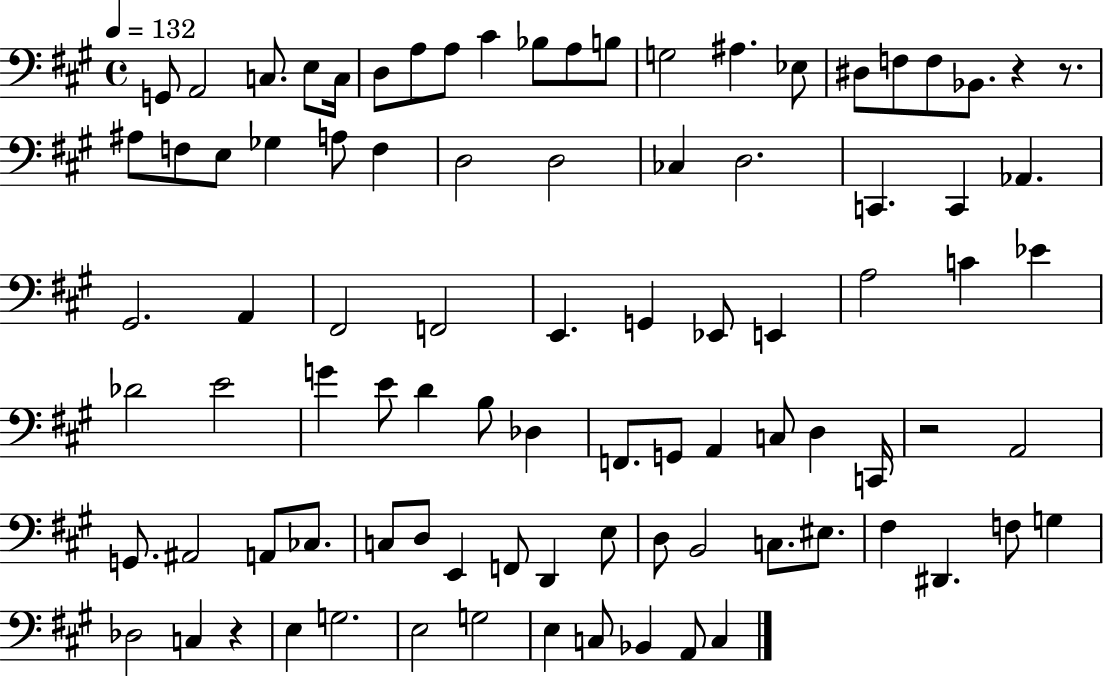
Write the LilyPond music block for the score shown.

{
  \clef bass
  \time 4/4
  \defaultTimeSignature
  \key a \major
  \tempo 4 = 132
  g,8 a,2 c8. e8 c16 | d8 a8 a8 cis'4 bes8 a8 b8 | g2 ais4. ees8 | dis8 f8 f8 bes,8. r4 r8. | \break ais8 f8 e8 ges4 a8 f4 | d2 d2 | ces4 d2. | c,4. c,4 aes,4. | \break gis,2. a,4 | fis,2 f,2 | e,4. g,4 ees,8 e,4 | a2 c'4 ees'4 | \break des'2 e'2 | g'4 e'8 d'4 b8 des4 | f,8. g,8 a,4 c8 d4 c,16 | r2 a,2 | \break g,8. ais,2 a,8 ces8. | c8 d8 e,4 f,8 d,4 e8 | d8 b,2 c8. eis8. | fis4 dis,4. f8 g4 | \break des2 c4 r4 | e4 g2. | e2 g2 | e4 c8 bes,4 a,8 c4 | \break \bar "|."
}